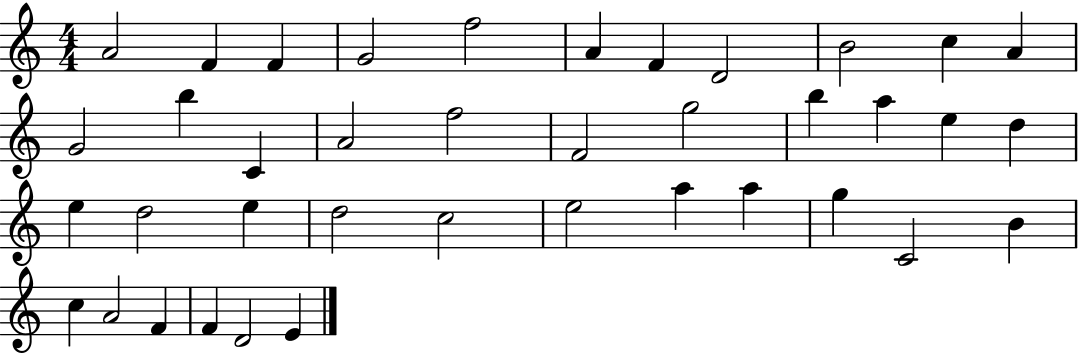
{
  \clef treble
  \numericTimeSignature
  \time 4/4
  \key c \major
  a'2 f'4 f'4 | g'2 f''2 | a'4 f'4 d'2 | b'2 c''4 a'4 | \break g'2 b''4 c'4 | a'2 f''2 | f'2 g''2 | b''4 a''4 e''4 d''4 | \break e''4 d''2 e''4 | d''2 c''2 | e''2 a''4 a''4 | g''4 c'2 b'4 | \break c''4 a'2 f'4 | f'4 d'2 e'4 | \bar "|."
}